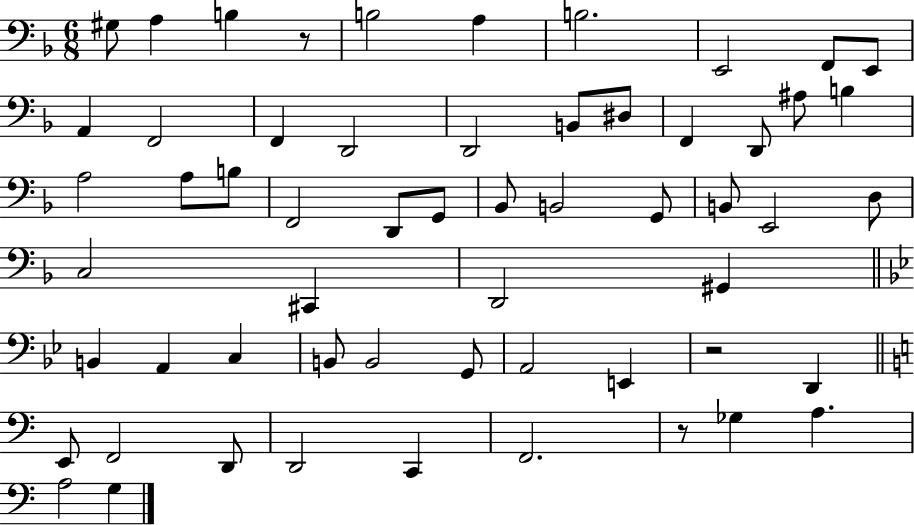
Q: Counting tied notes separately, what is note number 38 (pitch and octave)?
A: A2